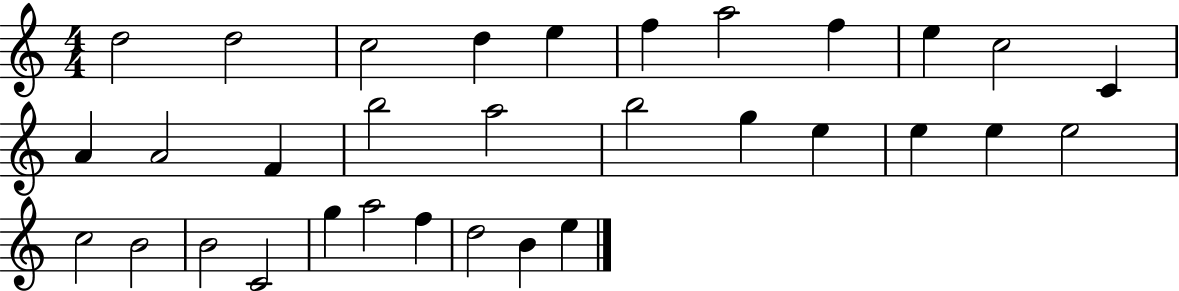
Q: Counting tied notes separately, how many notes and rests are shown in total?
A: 32